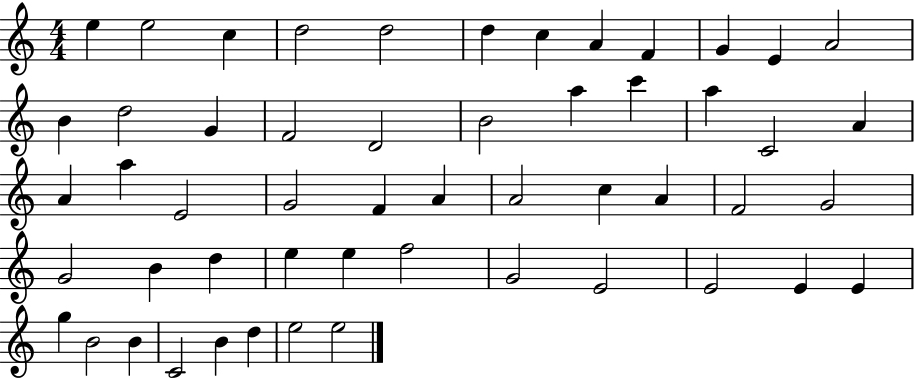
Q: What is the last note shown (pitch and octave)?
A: E5